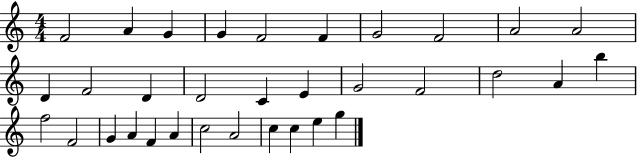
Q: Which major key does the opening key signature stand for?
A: C major